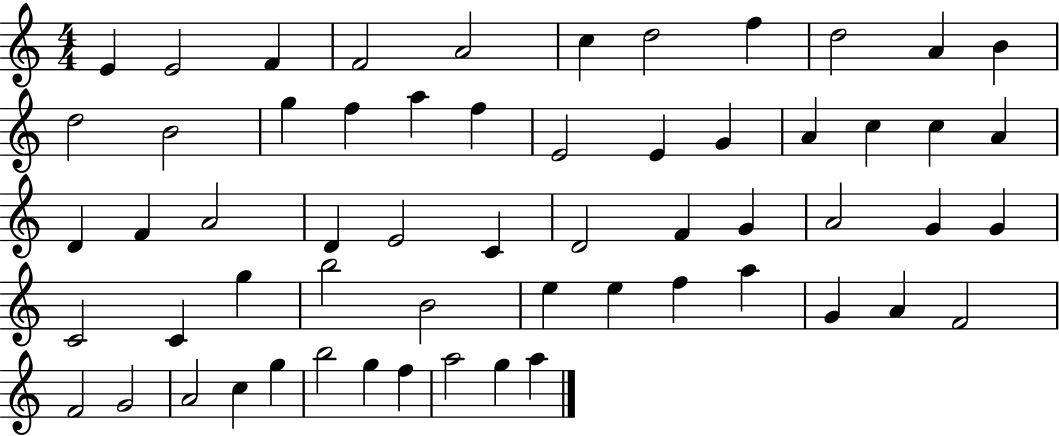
{
  \clef treble
  \numericTimeSignature
  \time 4/4
  \key c \major
  e'4 e'2 f'4 | f'2 a'2 | c''4 d''2 f''4 | d''2 a'4 b'4 | \break d''2 b'2 | g''4 f''4 a''4 f''4 | e'2 e'4 g'4 | a'4 c''4 c''4 a'4 | \break d'4 f'4 a'2 | d'4 e'2 c'4 | d'2 f'4 g'4 | a'2 g'4 g'4 | \break c'2 c'4 g''4 | b''2 b'2 | e''4 e''4 f''4 a''4 | g'4 a'4 f'2 | \break f'2 g'2 | a'2 c''4 g''4 | b''2 g''4 f''4 | a''2 g''4 a''4 | \break \bar "|."
}